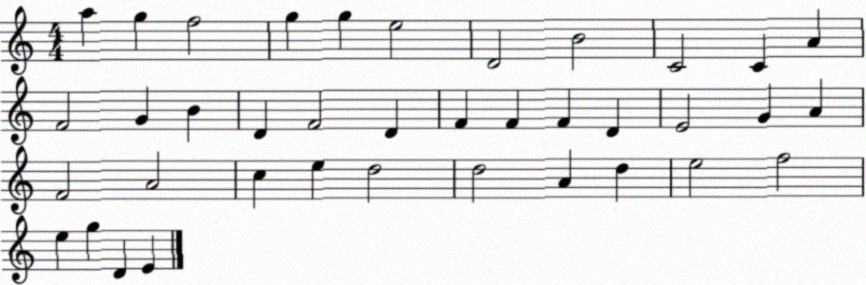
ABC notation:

X:1
T:
M:4/4
L:1/8
K:C
a2 g2 f4 | g2 g2 e4 | D4 B4 | C4 C2 A2 |
F4 G2 B2 | D2 F4 D2 | F2 F2 F2 D2 | E4 G2 A2 |
F4 A4 | c2 e2 d4 | d4 A2 d2 | e4 f4 |
e2 g2 D2 E2 |]